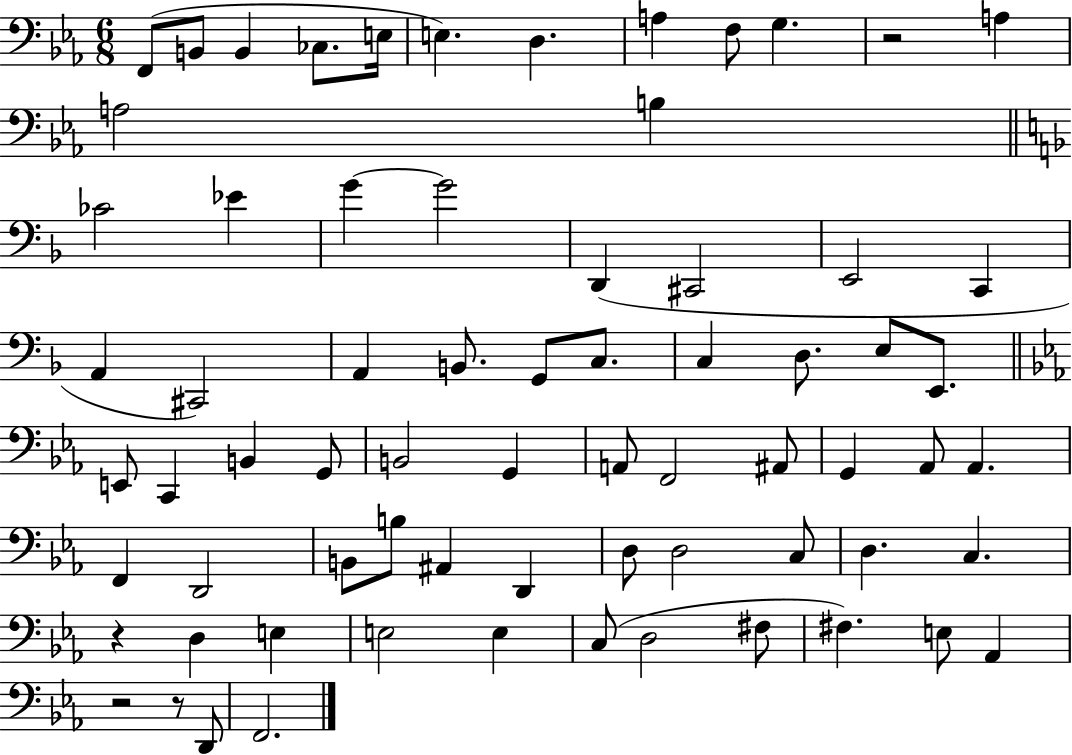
X:1
T:
M:6/8
L:1/8
K:Eb clef=bass
(F,, =B,, =B,,2 _C,3/2 =E,/2 | =E,3) D,3 | =A,2 F, G,3 | z4 =A,2 |
=A,4 =B,2 ||
K:F clef=bass
_C4 _E2 | G2- G4 | (D,,2 ^C,,4 | E,,4 C,,2 |
A,,2 ^C,,4) | A,,2 =B,,3/2 G,, C,3/2 | C,2 D,3/2 E, E,,3/2 ||
K:Cm clef=bass
=E,, C,,2 =B,,2 G,, | =B,,4 G,,2 | =A,, F,,4 ^A,, | G,,2 A,, A,,3 |
F,,2 D,,4 | =B,, =B, ^A,,2 D,,2 | D, D,4 C, | D,3 C,3 |
z2 D,2 =E,2 | =E,4 =E,2 | (C, D,4 ^F, | ^F,3) =E, A,,2 |
z4 z D,, | F,,6 |]